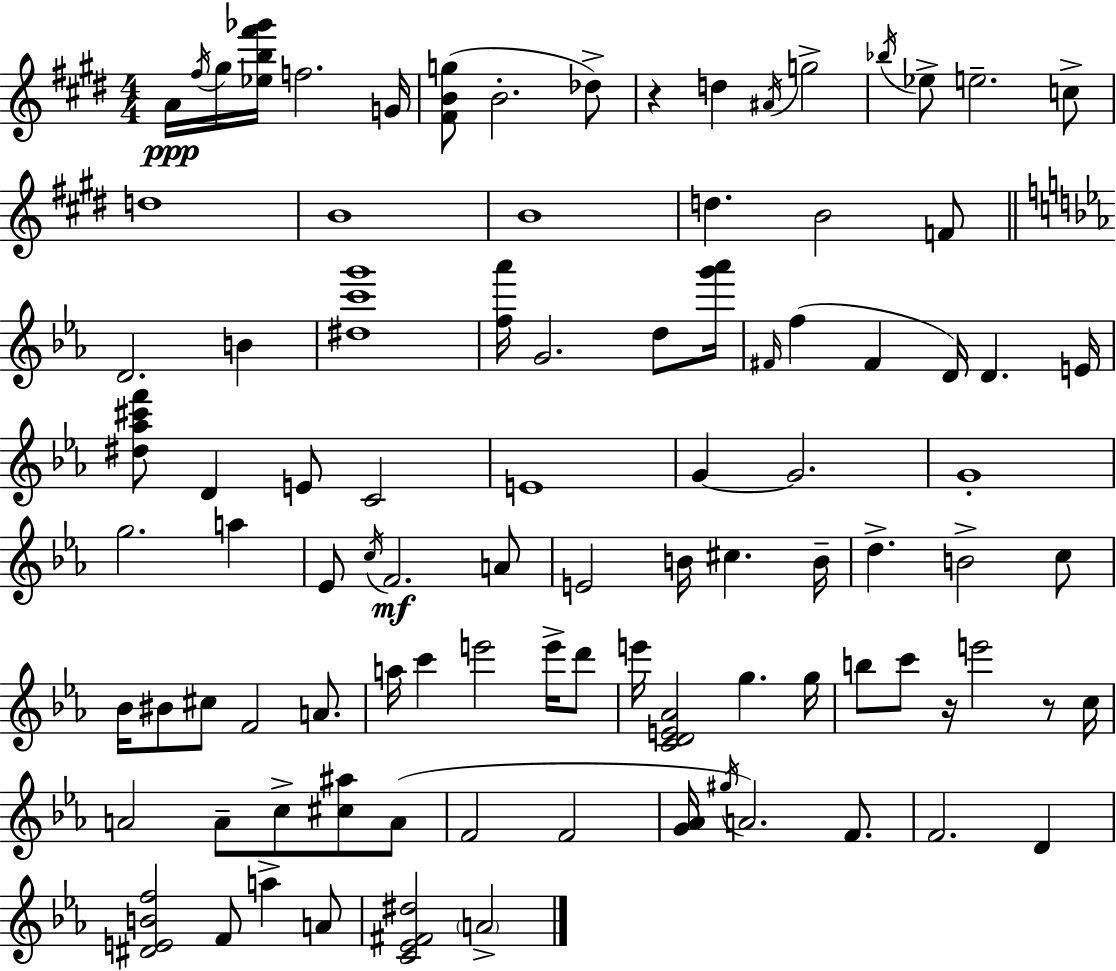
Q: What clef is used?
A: treble